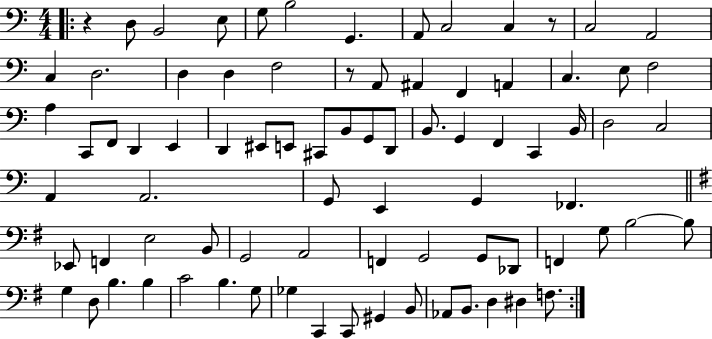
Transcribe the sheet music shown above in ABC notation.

X:1
T:
M:4/4
L:1/8
K:C clef=bass
|: z2 D, B,,4 E, | G, B,4 G,,3 | A,, C,4 C,2 z | C,4 A,,4 |
C,2 D,6 | D,2 D,2 F,4 | z A,, ^A,,2 F,,2 =A,,2 | C,3 E, F,4 |
A,2 C,, F,, D,,2 E,,2 | D,,2 ^E,, =E,, ^C,, B,, G,, D,, | B,,3/2 G,,2 F,,2 C,,2 B,,/2 | D,4 C,4 |
A,,2 A,,6 | G,, E,,2 G,,2 _F,,3 ||
K:G clef=bass
_E,, =F,,2 =E,4 B,, | G,,4 A,,4 | =F,,2 G,,4 G,, _D,, | =F,,2 G, B,4- B, |
G,2 D, B,3 B,2 | C4 B,3 G, | _G,2 C,,2 C,, ^G,,2 B,, | _A,, B,,3/2 D,2 ^D,2 =F,3/2 :|